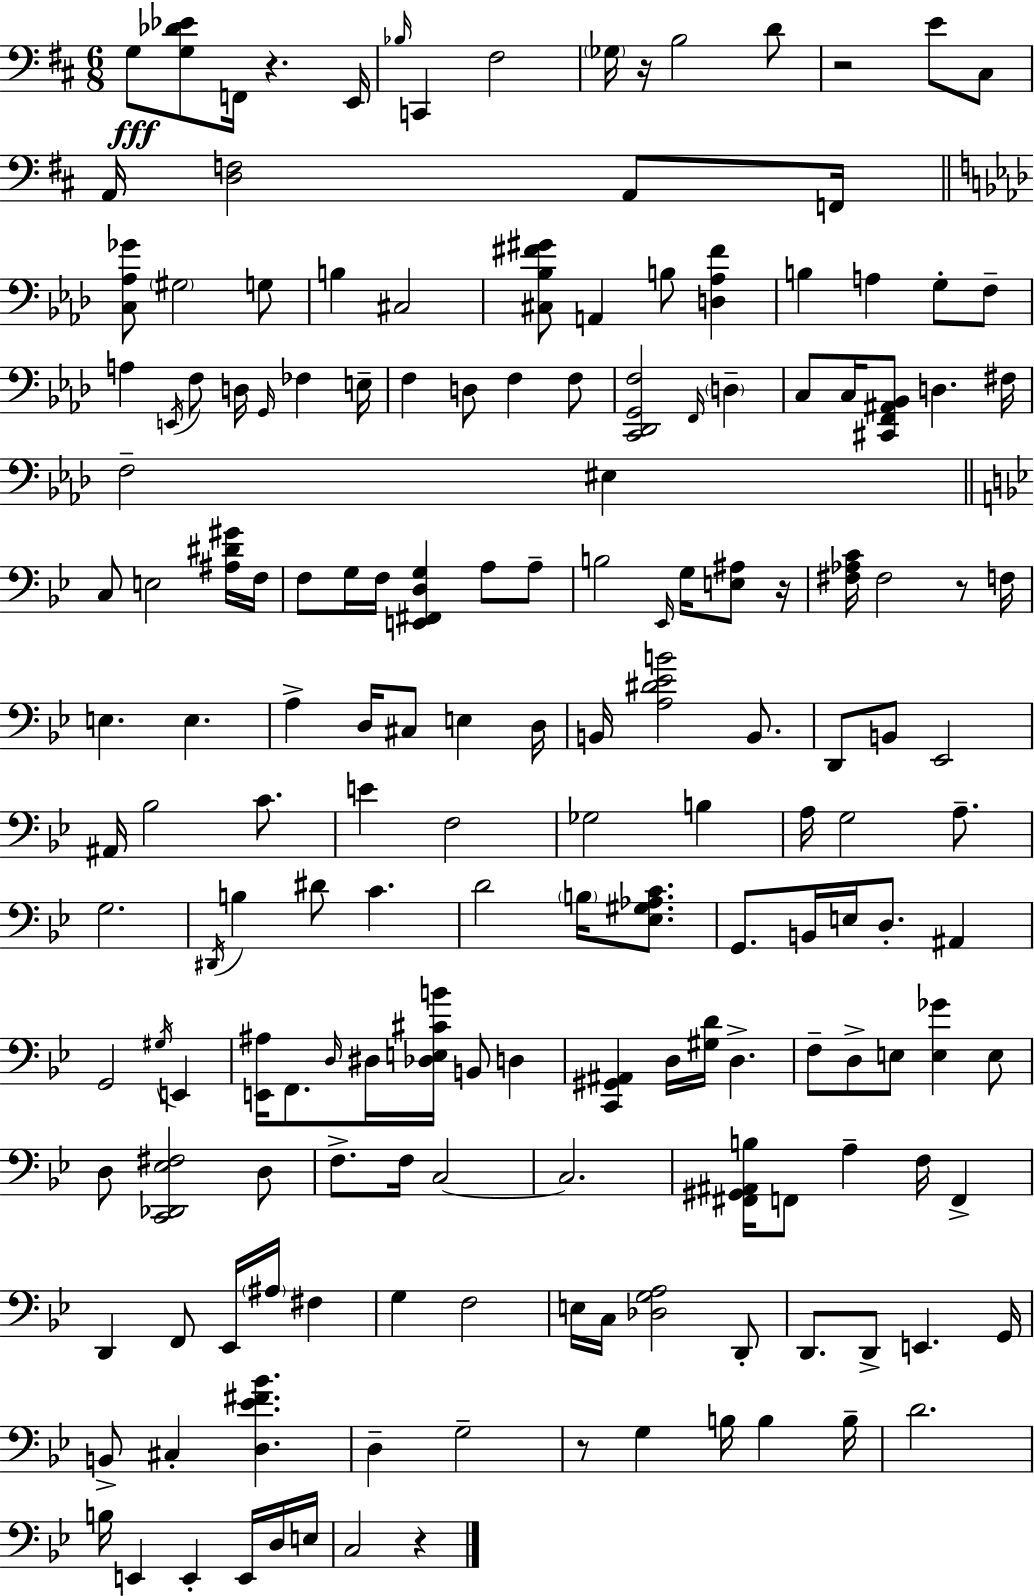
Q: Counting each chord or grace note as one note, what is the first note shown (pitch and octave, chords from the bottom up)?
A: G3